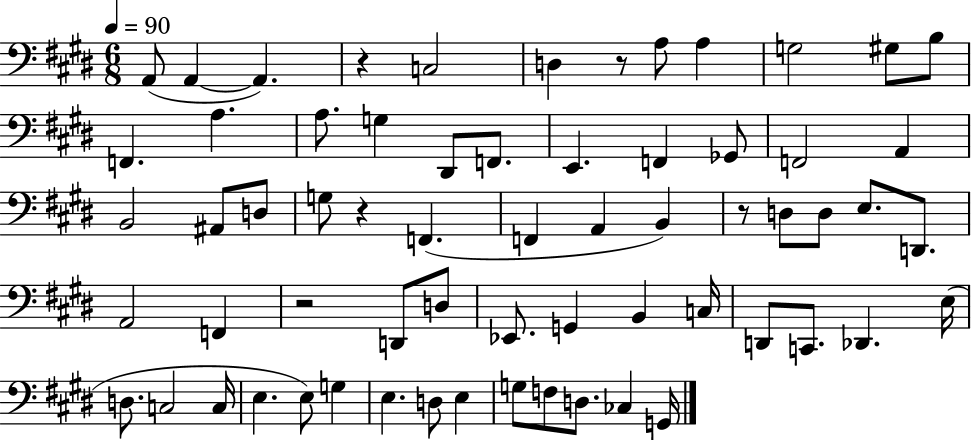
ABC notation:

X:1
T:
M:6/8
L:1/8
Q:1/4=90
K:E clef=bass
(A,, A,,2- A,,3) | z2 =C,4 | =D,2 z A, A,2 | =G,4 ^G, B, |
=F,,3 A,3 | A,3/2 =G,2 D,, =F,,3/2 | E,,3 =F,,2 _G,, | =F,,4 A,,2 |
B,,4 ^A,, =D, | =G, z2 (=F,,3 | =F,,2 A,,2 B,,2) | z =D, =D, E,3/2 =D,,3/2 |
A,,4 =F,,2 | z4 =D,, =D, | _E,,3/2 =G,,2 B,,2 =C,/2 | =D,, =C,,3/2 _D,,3 (E,/2 |
=D,3/2 =C,4 =C,/2 | E,3 E,) =G,2 | E,3 =D, E,2 | =G, =F, =D,3/2 _C,2 =G,,/2 |]